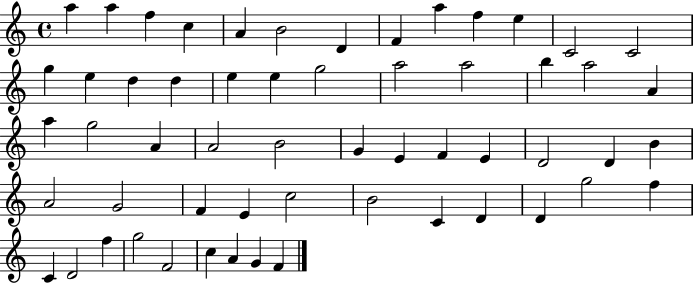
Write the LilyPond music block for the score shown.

{
  \clef treble
  \time 4/4
  \defaultTimeSignature
  \key c \major
  a''4 a''4 f''4 c''4 | a'4 b'2 d'4 | f'4 a''4 f''4 e''4 | c'2 c'2 | \break g''4 e''4 d''4 d''4 | e''4 e''4 g''2 | a''2 a''2 | b''4 a''2 a'4 | \break a''4 g''2 a'4 | a'2 b'2 | g'4 e'4 f'4 e'4 | d'2 d'4 b'4 | \break a'2 g'2 | f'4 e'4 c''2 | b'2 c'4 d'4 | d'4 g''2 f''4 | \break c'4 d'2 f''4 | g''2 f'2 | c''4 a'4 g'4 f'4 | \bar "|."
}